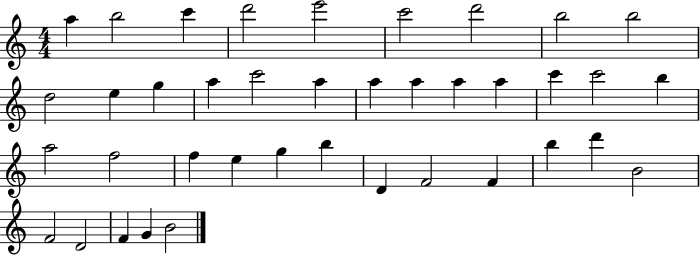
{
  \clef treble
  \numericTimeSignature
  \time 4/4
  \key c \major
  a''4 b''2 c'''4 | d'''2 e'''2 | c'''2 d'''2 | b''2 b''2 | \break d''2 e''4 g''4 | a''4 c'''2 a''4 | a''4 a''4 a''4 a''4 | c'''4 c'''2 b''4 | \break a''2 f''2 | f''4 e''4 g''4 b''4 | d'4 f'2 f'4 | b''4 d'''4 b'2 | \break f'2 d'2 | f'4 g'4 b'2 | \bar "|."
}